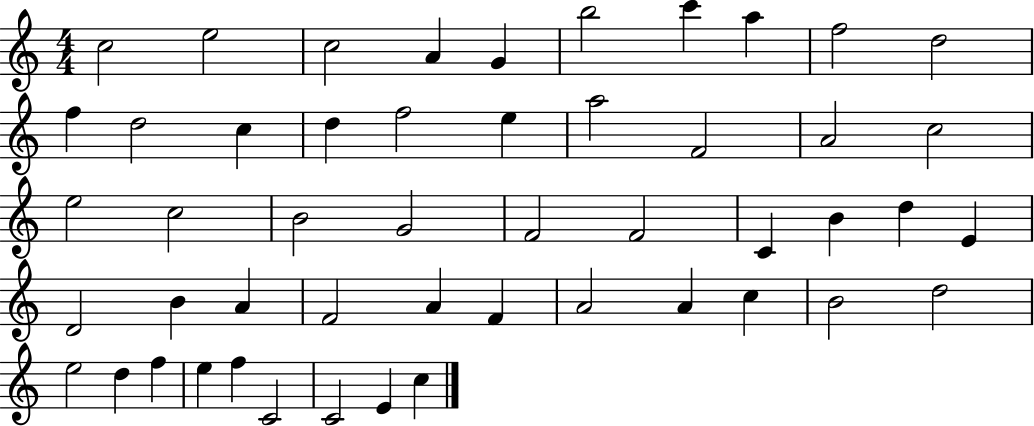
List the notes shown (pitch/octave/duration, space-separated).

C5/h E5/h C5/h A4/q G4/q B5/h C6/q A5/q F5/h D5/h F5/q D5/h C5/q D5/q F5/h E5/q A5/h F4/h A4/h C5/h E5/h C5/h B4/h G4/h F4/h F4/h C4/q B4/q D5/q E4/q D4/h B4/q A4/q F4/h A4/q F4/q A4/h A4/q C5/q B4/h D5/h E5/h D5/q F5/q E5/q F5/q C4/h C4/h E4/q C5/q